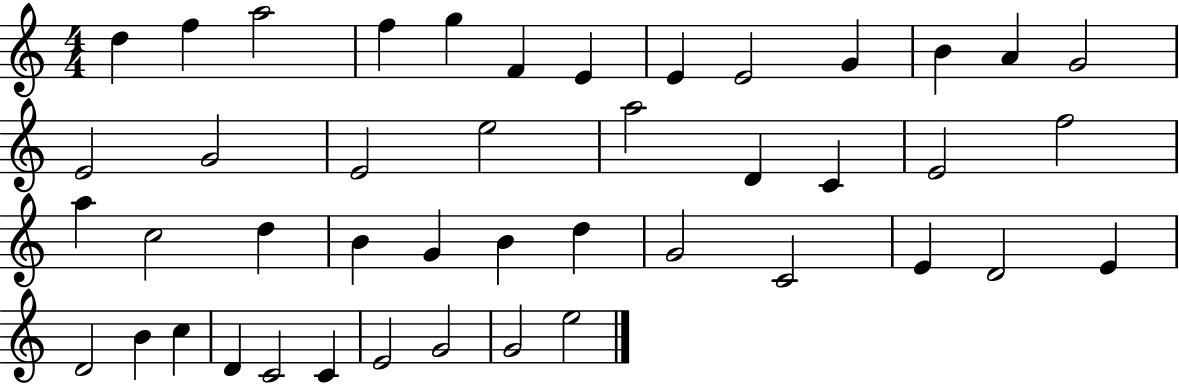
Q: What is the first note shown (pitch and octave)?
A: D5